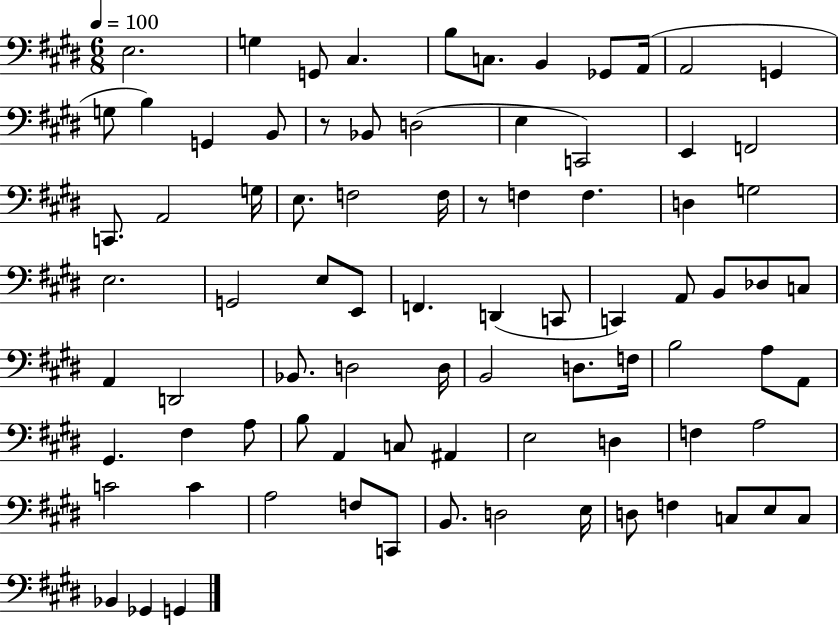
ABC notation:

X:1
T:
M:6/8
L:1/8
Q:1/4=100
K:E clef=bass
E,6 | =G,2 =G,, C,3 | B, =C,3/2 B,,2 _G,, (A,,/2 | A,,4 =G,,2 |
=G, B,2) =G,,2 B,, | z _B,, (=D,4 | E,2 =C,,4) | E,,2 =F,,4 |
=C,,3/2 A,,4 =G,/2 | E,3/2 =F,4 =F,/2 | z =F,2 =F,3 | =D,2 =G,4 |
E,6 | =G,,4 E, E,, | =F,,3 (=D,,2 =C,, | =C,,2) A,, B,, _D, =C, |
A,,2 =D,,4 | _B,,3/2 =D,4 =D,/2 | B,,4 =D,3/2 =F,/2 | B,4 A, A,, |
G,,3 F,2 A, | B, A,,2 =C, ^A,,2 | E,4 =D,2 | =F,2 A,4 |
=C4 =C2 | A,4 =F, =C,, | B,,3/2 =D,4 E,/2 | =D, =F,2 =C, E, =C, |
_B,,2 _G,,2 =G,,2 |]